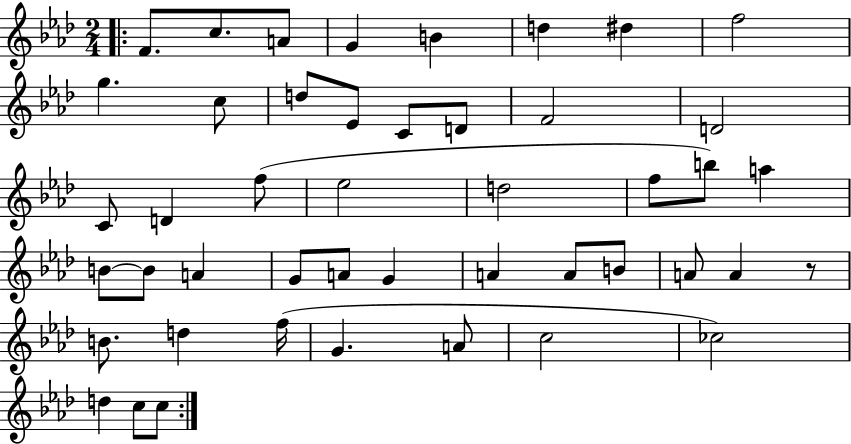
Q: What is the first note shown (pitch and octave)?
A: F4